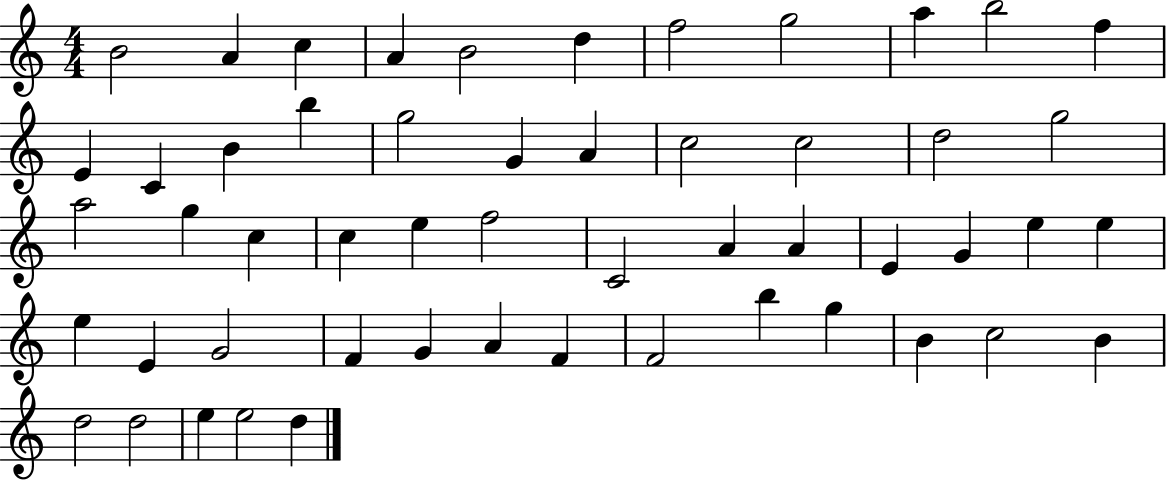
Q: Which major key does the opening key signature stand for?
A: C major